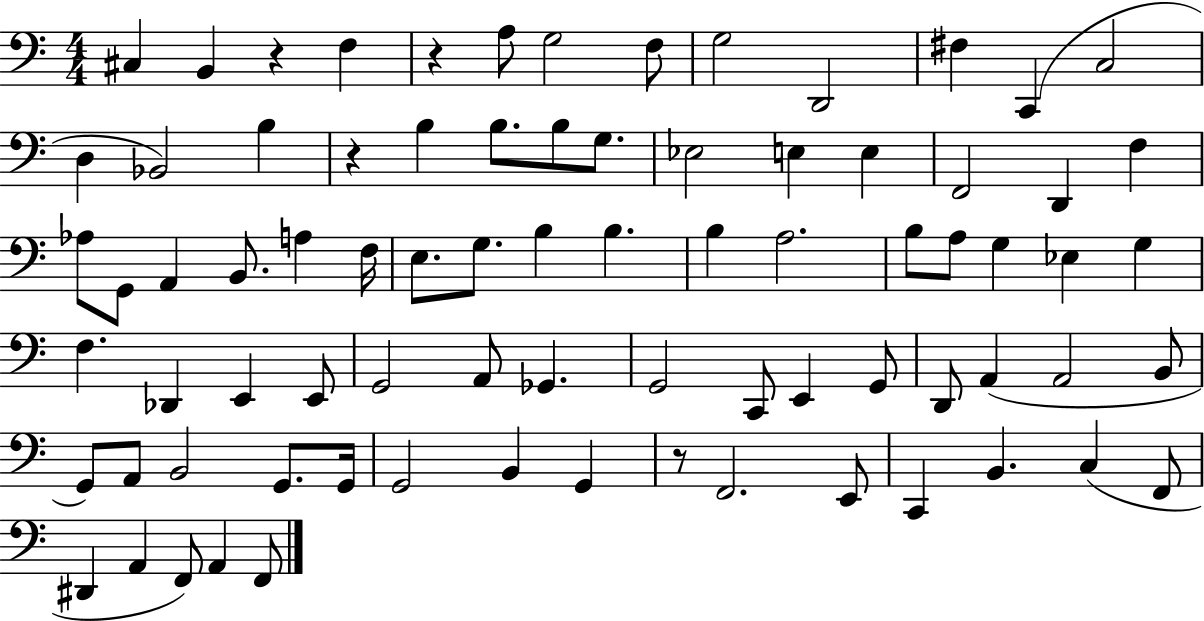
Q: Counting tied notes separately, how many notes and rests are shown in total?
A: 79